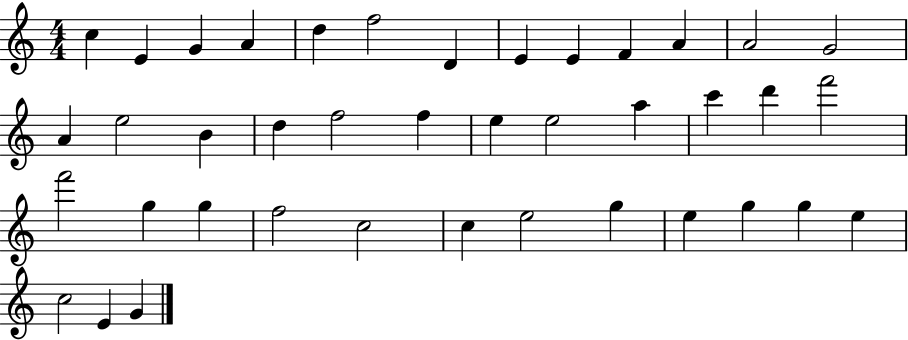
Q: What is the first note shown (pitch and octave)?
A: C5